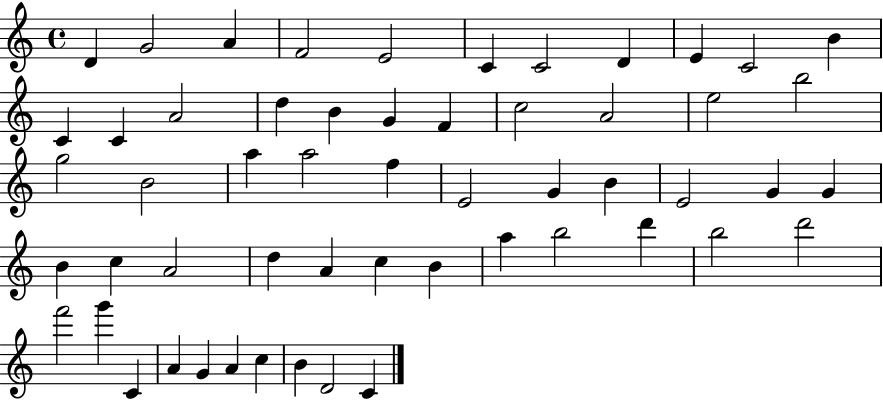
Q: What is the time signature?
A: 4/4